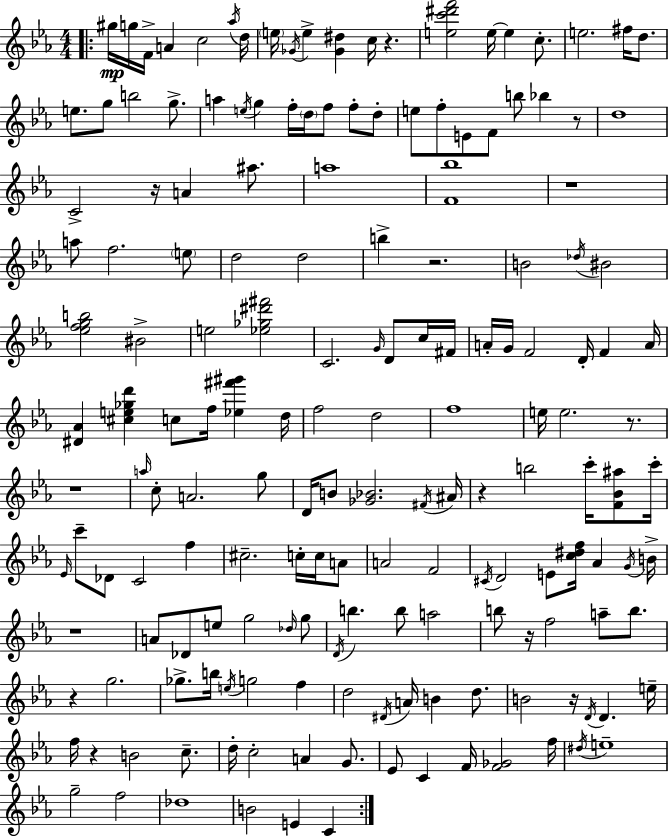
G#5/s G5/s F4/s A4/q C5/h {Ab5/s} D5/s E5/s {Gb4/s} E5/q [Gb4,D#5]/q C5/s R/q. [E5,C6,D#6,F6]/h E5/s E5/q C5/e. E5/h. F#5/s D5/e. E5/e. G5/e B5/h G5/e. A5/q {E5/s} G5/q F5/s D5/s F5/e F5/e D5/e E5/e F5/e E4/e F4/e B5/e Bb5/q R/e D5/w C4/h R/s A4/q A#5/e. A5/w [F4,Bb5]/w R/w A5/e F5/h. E5/e D5/h D5/h B5/q R/h. B4/h {Db5/s} B#4/h [Eb5,F5,G5,B5]/h B#4/h E5/h [Eb5,Gb5,D#6,F#6]/h C4/h. {G4/s} D4/e C5/s F#4/s A4/s G4/s F4/h D4/s F4/q A4/s [D#4,Ab4]/q [C#5,E5,Gb5,D6]/q C5/e F5/s [Eb5,F#6,G#6]/q D5/s F5/h D5/h F5/w E5/s E5/h. R/e. R/w {A5/s} C5/e A4/h. G5/e D4/s B4/e [Gb4,Bb4]/h. {F#4/s} A#4/s R/q B5/h C6/s [F4,Bb4,A#5]/e C6/s {Eb4/s} C6/e Db4/e C4/h F5/q C#5/h. C5/s C5/s A4/e A4/h F4/h {C#4/s} D4/h E4/e [C5,D#5,F5]/s Ab4/q {G4/s} B4/s R/w A4/e Db4/e E5/e G5/h {Db5/s} G5/e {D4/s} B5/q. B5/e A5/h B5/e R/s F5/h A5/e B5/e. R/q G5/h. Gb5/e. B5/s {E5/s} G5/h F5/q D5/h {D#4/s} A4/s B4/q D5/e. B4/h R/s {D4/s} D4/q. E5/s F5/s R/q B4/h C5/e. D5/s C5/h A4/q G4/e. Eb4/e C4/q F4/s [F4,Gb4]/h F5/s {D#5/s} E5/w G5/h F5/h Db5/w B4/h E4/q C4/q